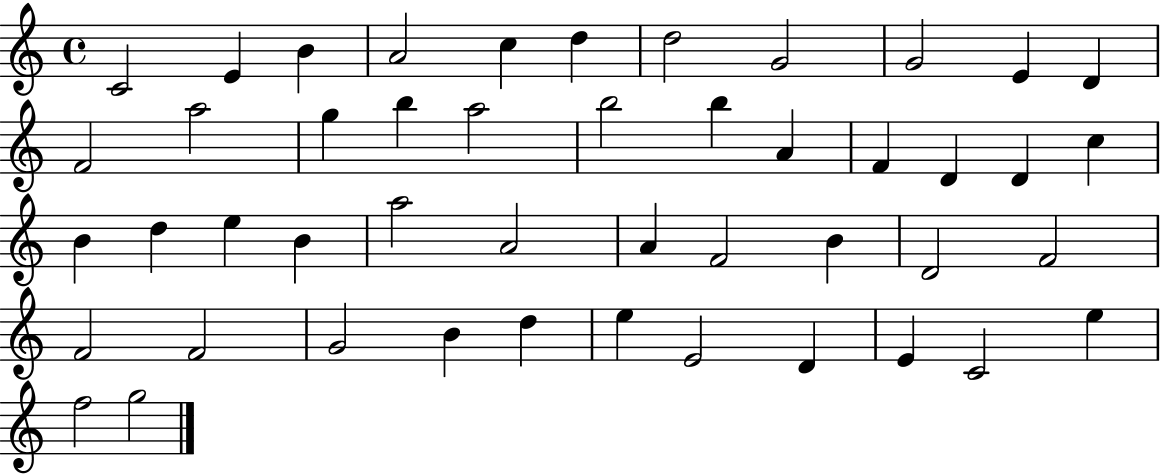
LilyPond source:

{
  \clef treble
  \time 4/4
  \defaultTimeSignature
  \key c \major
  c'2 e'4 b'4 | a'2 c''4 d''4 | d''2 g'2 | g'2 e'4 d'4 | \break f'2 a''2 | g''4 b''4 a''2 | b''2 b''4 a'4 | f'4 d'4 d'4 c''4 | \break b'4 d''4 e''4 b'4 | a''2 a'2 | a'4 f'2 b'4 | d'2 f'2 | \break f'2 f'2 | g'2 b'4 d''4 | e''4 e'2 d'4 | e'4 c'2 e''4 | \break f''2 g''2 | \bar "|."
}